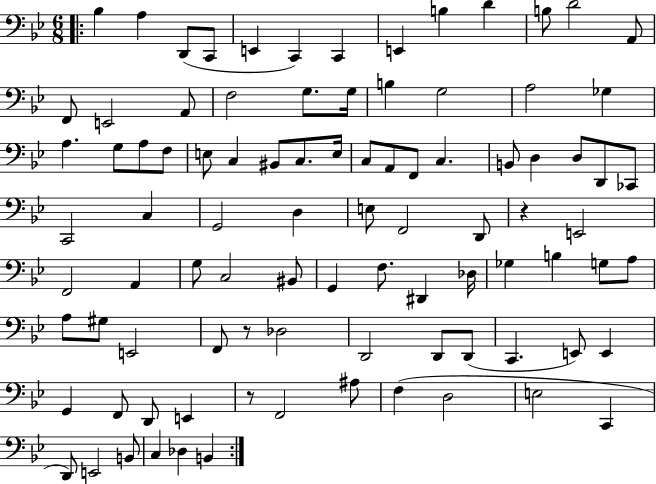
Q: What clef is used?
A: bass